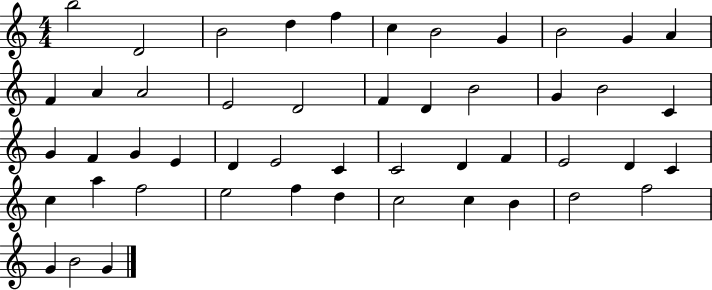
B5/h D4/h B4/h D5/q F5/q C5/q B4/h G4/q B4/h G4/q A4/q F4/q A4/q A4/h E4/h D4/h F4/q D4/q B4/h G4/q B4/h C4/q G4/q F4/q G4/q E4/q D4/q E4/h C4/q C4/h D4/q F4/q E4/h D4/q C4/q C5/q A5/q F5/h E5/h F5/q D5/q C5/h C5/q B4/q D5/h F5/h G4/q B4/h G4/q